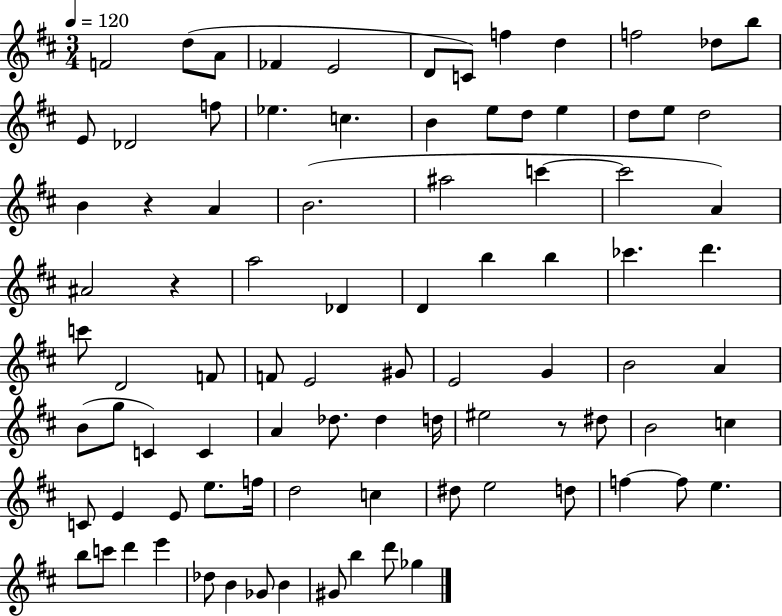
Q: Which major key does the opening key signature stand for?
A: D major